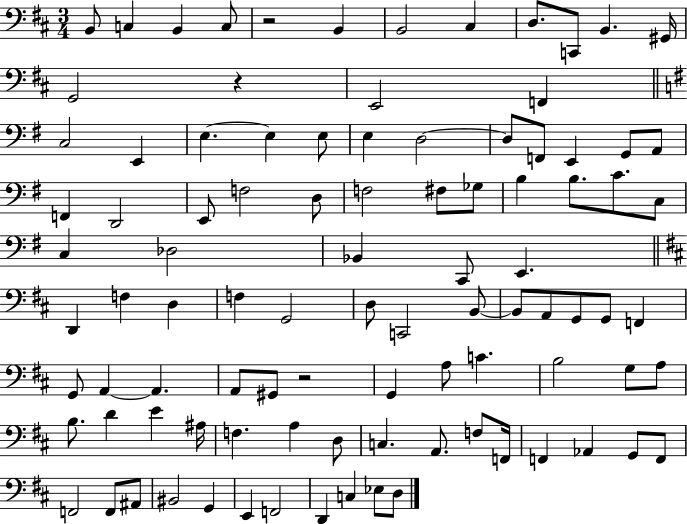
{
  \clef bass
  \numericTimeSignature
  \time 3/4
  \key d \major
  b,8 c4 b,4 c8 | r2 b,4 | b,2 cis4 | d8. c,8 b,4. gis,16 | \break g,2 r4 | e,2 f,4 | \bar "||" \break \key g \major c2 e,4 | e4.~ e4 e8 | e4 d2~ | d8 f,8 e,4 g,8 a,8 | \break f,4 d,2 | e,8 f2 d8 | f2 fis8 ges8 | b4 b8. c'8. c8 | \break c4 des2 | bes,4 c,8 e,4. | \bar "||" \break \key d \major d,4 f4 d4 | f4 g,2 | d8 c,2 b,8~ | b,8 a,8 g,8 g,8 f,4 | \break g,8 a,4~ a,4. | a,8 gis,8 r2 | g,4 a8 c'4. | b2 g8 a8 | \break b8. d'4 e'4 ais16 | f4. a4 d8 | c4. a,8. f8 f,16 | f,4 aes,4 g,8 f,8 | \break f,2 f,8 ais,8 | bis,2 g,4 | e,4 f,2 | d,4 c4 ees8 d8 | \break \bar "|."
}